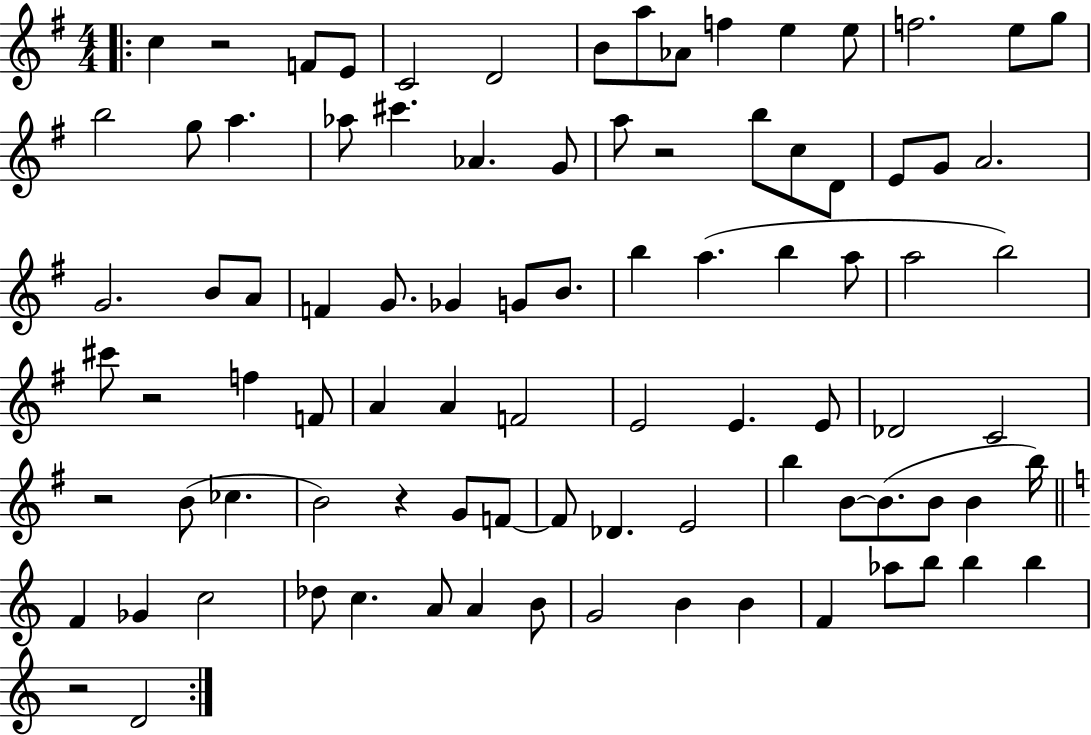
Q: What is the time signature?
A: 4/4